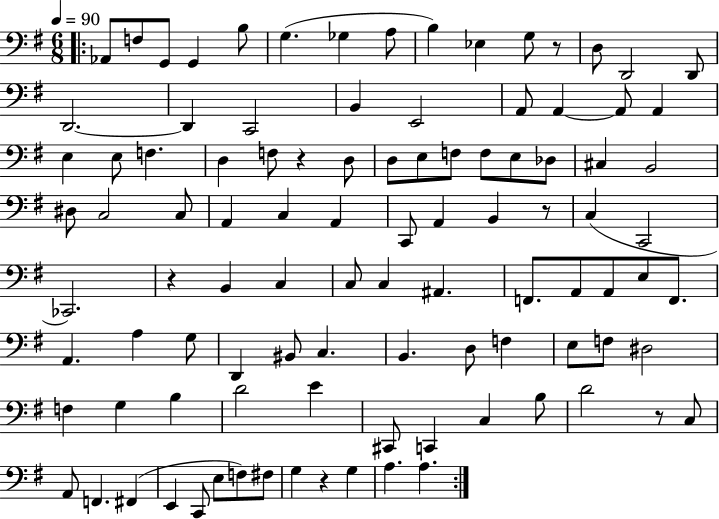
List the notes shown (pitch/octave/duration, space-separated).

Ab2/e F3/e G2/e G2/q B3/e G3/q. Gb3/q A3/e B3/q Eb3/q G3/e R/e D3/e D2/h D2/e D2/h. D2/q C2/h B2/q E2/h A2/e A2/q A2/e A2/q E3/q E3/e F3/q. D3/q F3/e R/q D3/e D3/e E3/e F3/e F3/e E3/e Db3/e C#3/q B2/h D#3/e C3/h C3/e A2/q C3/q A2/q C2/e A2/q B2/q R/e C3/q C2/h Cb2/h. R/q B2/q C3/q C3/e C3/q A#2/q. F2/e. A2/e A2/e E3/e F2/e. A2/q. A3/q G3/e D2/q B#2/e C3/q. B2/q. D3/e F3/q E3/e F3/e D#3/h F3/q G3/q B3/q D4/h E4/q C#2/e C2/q C3/q B3/e D4/h R/e C3/e A2/e F2/q. F#2/q E2/q C2/e E3/e F3/e F#3/e G3/q R/q G3/q A3/q. A3/q.